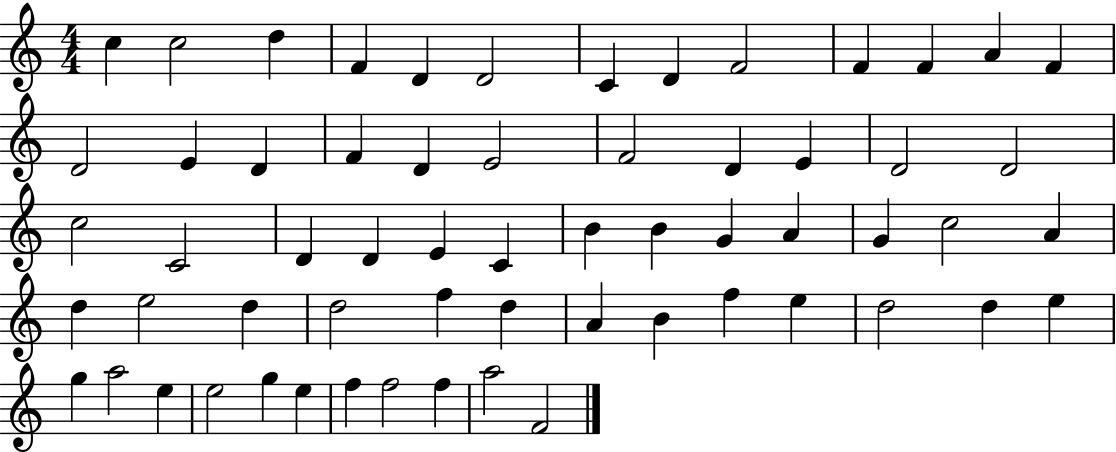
X:1
T:
M:4/4
L:1/8
K:C
c2 c4 d2 | F2 D2 D4 | C2 D2 F4 | F2 F2 A2 F2 |
D4 E2 D2 | F2 D2 E4 | F4 D2 E2 | D4 D4 |
c4 C4 | D2 D2 E2 C2 | B2 B2 G2 A2 | G2 c4 A2 |
d2 e4 d2 | d4 f2 d2 | A2 B2 f2 e2 | d4 d2 e2 |
g2 a4 e2 | e4 g2 e2 | f2 f4 f2 | a4 F4 |]